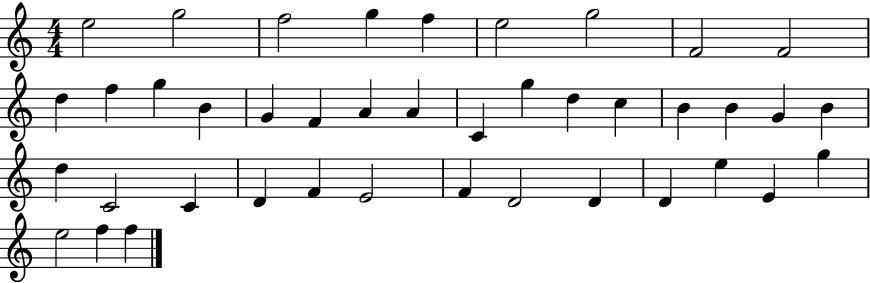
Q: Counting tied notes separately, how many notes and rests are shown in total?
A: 41